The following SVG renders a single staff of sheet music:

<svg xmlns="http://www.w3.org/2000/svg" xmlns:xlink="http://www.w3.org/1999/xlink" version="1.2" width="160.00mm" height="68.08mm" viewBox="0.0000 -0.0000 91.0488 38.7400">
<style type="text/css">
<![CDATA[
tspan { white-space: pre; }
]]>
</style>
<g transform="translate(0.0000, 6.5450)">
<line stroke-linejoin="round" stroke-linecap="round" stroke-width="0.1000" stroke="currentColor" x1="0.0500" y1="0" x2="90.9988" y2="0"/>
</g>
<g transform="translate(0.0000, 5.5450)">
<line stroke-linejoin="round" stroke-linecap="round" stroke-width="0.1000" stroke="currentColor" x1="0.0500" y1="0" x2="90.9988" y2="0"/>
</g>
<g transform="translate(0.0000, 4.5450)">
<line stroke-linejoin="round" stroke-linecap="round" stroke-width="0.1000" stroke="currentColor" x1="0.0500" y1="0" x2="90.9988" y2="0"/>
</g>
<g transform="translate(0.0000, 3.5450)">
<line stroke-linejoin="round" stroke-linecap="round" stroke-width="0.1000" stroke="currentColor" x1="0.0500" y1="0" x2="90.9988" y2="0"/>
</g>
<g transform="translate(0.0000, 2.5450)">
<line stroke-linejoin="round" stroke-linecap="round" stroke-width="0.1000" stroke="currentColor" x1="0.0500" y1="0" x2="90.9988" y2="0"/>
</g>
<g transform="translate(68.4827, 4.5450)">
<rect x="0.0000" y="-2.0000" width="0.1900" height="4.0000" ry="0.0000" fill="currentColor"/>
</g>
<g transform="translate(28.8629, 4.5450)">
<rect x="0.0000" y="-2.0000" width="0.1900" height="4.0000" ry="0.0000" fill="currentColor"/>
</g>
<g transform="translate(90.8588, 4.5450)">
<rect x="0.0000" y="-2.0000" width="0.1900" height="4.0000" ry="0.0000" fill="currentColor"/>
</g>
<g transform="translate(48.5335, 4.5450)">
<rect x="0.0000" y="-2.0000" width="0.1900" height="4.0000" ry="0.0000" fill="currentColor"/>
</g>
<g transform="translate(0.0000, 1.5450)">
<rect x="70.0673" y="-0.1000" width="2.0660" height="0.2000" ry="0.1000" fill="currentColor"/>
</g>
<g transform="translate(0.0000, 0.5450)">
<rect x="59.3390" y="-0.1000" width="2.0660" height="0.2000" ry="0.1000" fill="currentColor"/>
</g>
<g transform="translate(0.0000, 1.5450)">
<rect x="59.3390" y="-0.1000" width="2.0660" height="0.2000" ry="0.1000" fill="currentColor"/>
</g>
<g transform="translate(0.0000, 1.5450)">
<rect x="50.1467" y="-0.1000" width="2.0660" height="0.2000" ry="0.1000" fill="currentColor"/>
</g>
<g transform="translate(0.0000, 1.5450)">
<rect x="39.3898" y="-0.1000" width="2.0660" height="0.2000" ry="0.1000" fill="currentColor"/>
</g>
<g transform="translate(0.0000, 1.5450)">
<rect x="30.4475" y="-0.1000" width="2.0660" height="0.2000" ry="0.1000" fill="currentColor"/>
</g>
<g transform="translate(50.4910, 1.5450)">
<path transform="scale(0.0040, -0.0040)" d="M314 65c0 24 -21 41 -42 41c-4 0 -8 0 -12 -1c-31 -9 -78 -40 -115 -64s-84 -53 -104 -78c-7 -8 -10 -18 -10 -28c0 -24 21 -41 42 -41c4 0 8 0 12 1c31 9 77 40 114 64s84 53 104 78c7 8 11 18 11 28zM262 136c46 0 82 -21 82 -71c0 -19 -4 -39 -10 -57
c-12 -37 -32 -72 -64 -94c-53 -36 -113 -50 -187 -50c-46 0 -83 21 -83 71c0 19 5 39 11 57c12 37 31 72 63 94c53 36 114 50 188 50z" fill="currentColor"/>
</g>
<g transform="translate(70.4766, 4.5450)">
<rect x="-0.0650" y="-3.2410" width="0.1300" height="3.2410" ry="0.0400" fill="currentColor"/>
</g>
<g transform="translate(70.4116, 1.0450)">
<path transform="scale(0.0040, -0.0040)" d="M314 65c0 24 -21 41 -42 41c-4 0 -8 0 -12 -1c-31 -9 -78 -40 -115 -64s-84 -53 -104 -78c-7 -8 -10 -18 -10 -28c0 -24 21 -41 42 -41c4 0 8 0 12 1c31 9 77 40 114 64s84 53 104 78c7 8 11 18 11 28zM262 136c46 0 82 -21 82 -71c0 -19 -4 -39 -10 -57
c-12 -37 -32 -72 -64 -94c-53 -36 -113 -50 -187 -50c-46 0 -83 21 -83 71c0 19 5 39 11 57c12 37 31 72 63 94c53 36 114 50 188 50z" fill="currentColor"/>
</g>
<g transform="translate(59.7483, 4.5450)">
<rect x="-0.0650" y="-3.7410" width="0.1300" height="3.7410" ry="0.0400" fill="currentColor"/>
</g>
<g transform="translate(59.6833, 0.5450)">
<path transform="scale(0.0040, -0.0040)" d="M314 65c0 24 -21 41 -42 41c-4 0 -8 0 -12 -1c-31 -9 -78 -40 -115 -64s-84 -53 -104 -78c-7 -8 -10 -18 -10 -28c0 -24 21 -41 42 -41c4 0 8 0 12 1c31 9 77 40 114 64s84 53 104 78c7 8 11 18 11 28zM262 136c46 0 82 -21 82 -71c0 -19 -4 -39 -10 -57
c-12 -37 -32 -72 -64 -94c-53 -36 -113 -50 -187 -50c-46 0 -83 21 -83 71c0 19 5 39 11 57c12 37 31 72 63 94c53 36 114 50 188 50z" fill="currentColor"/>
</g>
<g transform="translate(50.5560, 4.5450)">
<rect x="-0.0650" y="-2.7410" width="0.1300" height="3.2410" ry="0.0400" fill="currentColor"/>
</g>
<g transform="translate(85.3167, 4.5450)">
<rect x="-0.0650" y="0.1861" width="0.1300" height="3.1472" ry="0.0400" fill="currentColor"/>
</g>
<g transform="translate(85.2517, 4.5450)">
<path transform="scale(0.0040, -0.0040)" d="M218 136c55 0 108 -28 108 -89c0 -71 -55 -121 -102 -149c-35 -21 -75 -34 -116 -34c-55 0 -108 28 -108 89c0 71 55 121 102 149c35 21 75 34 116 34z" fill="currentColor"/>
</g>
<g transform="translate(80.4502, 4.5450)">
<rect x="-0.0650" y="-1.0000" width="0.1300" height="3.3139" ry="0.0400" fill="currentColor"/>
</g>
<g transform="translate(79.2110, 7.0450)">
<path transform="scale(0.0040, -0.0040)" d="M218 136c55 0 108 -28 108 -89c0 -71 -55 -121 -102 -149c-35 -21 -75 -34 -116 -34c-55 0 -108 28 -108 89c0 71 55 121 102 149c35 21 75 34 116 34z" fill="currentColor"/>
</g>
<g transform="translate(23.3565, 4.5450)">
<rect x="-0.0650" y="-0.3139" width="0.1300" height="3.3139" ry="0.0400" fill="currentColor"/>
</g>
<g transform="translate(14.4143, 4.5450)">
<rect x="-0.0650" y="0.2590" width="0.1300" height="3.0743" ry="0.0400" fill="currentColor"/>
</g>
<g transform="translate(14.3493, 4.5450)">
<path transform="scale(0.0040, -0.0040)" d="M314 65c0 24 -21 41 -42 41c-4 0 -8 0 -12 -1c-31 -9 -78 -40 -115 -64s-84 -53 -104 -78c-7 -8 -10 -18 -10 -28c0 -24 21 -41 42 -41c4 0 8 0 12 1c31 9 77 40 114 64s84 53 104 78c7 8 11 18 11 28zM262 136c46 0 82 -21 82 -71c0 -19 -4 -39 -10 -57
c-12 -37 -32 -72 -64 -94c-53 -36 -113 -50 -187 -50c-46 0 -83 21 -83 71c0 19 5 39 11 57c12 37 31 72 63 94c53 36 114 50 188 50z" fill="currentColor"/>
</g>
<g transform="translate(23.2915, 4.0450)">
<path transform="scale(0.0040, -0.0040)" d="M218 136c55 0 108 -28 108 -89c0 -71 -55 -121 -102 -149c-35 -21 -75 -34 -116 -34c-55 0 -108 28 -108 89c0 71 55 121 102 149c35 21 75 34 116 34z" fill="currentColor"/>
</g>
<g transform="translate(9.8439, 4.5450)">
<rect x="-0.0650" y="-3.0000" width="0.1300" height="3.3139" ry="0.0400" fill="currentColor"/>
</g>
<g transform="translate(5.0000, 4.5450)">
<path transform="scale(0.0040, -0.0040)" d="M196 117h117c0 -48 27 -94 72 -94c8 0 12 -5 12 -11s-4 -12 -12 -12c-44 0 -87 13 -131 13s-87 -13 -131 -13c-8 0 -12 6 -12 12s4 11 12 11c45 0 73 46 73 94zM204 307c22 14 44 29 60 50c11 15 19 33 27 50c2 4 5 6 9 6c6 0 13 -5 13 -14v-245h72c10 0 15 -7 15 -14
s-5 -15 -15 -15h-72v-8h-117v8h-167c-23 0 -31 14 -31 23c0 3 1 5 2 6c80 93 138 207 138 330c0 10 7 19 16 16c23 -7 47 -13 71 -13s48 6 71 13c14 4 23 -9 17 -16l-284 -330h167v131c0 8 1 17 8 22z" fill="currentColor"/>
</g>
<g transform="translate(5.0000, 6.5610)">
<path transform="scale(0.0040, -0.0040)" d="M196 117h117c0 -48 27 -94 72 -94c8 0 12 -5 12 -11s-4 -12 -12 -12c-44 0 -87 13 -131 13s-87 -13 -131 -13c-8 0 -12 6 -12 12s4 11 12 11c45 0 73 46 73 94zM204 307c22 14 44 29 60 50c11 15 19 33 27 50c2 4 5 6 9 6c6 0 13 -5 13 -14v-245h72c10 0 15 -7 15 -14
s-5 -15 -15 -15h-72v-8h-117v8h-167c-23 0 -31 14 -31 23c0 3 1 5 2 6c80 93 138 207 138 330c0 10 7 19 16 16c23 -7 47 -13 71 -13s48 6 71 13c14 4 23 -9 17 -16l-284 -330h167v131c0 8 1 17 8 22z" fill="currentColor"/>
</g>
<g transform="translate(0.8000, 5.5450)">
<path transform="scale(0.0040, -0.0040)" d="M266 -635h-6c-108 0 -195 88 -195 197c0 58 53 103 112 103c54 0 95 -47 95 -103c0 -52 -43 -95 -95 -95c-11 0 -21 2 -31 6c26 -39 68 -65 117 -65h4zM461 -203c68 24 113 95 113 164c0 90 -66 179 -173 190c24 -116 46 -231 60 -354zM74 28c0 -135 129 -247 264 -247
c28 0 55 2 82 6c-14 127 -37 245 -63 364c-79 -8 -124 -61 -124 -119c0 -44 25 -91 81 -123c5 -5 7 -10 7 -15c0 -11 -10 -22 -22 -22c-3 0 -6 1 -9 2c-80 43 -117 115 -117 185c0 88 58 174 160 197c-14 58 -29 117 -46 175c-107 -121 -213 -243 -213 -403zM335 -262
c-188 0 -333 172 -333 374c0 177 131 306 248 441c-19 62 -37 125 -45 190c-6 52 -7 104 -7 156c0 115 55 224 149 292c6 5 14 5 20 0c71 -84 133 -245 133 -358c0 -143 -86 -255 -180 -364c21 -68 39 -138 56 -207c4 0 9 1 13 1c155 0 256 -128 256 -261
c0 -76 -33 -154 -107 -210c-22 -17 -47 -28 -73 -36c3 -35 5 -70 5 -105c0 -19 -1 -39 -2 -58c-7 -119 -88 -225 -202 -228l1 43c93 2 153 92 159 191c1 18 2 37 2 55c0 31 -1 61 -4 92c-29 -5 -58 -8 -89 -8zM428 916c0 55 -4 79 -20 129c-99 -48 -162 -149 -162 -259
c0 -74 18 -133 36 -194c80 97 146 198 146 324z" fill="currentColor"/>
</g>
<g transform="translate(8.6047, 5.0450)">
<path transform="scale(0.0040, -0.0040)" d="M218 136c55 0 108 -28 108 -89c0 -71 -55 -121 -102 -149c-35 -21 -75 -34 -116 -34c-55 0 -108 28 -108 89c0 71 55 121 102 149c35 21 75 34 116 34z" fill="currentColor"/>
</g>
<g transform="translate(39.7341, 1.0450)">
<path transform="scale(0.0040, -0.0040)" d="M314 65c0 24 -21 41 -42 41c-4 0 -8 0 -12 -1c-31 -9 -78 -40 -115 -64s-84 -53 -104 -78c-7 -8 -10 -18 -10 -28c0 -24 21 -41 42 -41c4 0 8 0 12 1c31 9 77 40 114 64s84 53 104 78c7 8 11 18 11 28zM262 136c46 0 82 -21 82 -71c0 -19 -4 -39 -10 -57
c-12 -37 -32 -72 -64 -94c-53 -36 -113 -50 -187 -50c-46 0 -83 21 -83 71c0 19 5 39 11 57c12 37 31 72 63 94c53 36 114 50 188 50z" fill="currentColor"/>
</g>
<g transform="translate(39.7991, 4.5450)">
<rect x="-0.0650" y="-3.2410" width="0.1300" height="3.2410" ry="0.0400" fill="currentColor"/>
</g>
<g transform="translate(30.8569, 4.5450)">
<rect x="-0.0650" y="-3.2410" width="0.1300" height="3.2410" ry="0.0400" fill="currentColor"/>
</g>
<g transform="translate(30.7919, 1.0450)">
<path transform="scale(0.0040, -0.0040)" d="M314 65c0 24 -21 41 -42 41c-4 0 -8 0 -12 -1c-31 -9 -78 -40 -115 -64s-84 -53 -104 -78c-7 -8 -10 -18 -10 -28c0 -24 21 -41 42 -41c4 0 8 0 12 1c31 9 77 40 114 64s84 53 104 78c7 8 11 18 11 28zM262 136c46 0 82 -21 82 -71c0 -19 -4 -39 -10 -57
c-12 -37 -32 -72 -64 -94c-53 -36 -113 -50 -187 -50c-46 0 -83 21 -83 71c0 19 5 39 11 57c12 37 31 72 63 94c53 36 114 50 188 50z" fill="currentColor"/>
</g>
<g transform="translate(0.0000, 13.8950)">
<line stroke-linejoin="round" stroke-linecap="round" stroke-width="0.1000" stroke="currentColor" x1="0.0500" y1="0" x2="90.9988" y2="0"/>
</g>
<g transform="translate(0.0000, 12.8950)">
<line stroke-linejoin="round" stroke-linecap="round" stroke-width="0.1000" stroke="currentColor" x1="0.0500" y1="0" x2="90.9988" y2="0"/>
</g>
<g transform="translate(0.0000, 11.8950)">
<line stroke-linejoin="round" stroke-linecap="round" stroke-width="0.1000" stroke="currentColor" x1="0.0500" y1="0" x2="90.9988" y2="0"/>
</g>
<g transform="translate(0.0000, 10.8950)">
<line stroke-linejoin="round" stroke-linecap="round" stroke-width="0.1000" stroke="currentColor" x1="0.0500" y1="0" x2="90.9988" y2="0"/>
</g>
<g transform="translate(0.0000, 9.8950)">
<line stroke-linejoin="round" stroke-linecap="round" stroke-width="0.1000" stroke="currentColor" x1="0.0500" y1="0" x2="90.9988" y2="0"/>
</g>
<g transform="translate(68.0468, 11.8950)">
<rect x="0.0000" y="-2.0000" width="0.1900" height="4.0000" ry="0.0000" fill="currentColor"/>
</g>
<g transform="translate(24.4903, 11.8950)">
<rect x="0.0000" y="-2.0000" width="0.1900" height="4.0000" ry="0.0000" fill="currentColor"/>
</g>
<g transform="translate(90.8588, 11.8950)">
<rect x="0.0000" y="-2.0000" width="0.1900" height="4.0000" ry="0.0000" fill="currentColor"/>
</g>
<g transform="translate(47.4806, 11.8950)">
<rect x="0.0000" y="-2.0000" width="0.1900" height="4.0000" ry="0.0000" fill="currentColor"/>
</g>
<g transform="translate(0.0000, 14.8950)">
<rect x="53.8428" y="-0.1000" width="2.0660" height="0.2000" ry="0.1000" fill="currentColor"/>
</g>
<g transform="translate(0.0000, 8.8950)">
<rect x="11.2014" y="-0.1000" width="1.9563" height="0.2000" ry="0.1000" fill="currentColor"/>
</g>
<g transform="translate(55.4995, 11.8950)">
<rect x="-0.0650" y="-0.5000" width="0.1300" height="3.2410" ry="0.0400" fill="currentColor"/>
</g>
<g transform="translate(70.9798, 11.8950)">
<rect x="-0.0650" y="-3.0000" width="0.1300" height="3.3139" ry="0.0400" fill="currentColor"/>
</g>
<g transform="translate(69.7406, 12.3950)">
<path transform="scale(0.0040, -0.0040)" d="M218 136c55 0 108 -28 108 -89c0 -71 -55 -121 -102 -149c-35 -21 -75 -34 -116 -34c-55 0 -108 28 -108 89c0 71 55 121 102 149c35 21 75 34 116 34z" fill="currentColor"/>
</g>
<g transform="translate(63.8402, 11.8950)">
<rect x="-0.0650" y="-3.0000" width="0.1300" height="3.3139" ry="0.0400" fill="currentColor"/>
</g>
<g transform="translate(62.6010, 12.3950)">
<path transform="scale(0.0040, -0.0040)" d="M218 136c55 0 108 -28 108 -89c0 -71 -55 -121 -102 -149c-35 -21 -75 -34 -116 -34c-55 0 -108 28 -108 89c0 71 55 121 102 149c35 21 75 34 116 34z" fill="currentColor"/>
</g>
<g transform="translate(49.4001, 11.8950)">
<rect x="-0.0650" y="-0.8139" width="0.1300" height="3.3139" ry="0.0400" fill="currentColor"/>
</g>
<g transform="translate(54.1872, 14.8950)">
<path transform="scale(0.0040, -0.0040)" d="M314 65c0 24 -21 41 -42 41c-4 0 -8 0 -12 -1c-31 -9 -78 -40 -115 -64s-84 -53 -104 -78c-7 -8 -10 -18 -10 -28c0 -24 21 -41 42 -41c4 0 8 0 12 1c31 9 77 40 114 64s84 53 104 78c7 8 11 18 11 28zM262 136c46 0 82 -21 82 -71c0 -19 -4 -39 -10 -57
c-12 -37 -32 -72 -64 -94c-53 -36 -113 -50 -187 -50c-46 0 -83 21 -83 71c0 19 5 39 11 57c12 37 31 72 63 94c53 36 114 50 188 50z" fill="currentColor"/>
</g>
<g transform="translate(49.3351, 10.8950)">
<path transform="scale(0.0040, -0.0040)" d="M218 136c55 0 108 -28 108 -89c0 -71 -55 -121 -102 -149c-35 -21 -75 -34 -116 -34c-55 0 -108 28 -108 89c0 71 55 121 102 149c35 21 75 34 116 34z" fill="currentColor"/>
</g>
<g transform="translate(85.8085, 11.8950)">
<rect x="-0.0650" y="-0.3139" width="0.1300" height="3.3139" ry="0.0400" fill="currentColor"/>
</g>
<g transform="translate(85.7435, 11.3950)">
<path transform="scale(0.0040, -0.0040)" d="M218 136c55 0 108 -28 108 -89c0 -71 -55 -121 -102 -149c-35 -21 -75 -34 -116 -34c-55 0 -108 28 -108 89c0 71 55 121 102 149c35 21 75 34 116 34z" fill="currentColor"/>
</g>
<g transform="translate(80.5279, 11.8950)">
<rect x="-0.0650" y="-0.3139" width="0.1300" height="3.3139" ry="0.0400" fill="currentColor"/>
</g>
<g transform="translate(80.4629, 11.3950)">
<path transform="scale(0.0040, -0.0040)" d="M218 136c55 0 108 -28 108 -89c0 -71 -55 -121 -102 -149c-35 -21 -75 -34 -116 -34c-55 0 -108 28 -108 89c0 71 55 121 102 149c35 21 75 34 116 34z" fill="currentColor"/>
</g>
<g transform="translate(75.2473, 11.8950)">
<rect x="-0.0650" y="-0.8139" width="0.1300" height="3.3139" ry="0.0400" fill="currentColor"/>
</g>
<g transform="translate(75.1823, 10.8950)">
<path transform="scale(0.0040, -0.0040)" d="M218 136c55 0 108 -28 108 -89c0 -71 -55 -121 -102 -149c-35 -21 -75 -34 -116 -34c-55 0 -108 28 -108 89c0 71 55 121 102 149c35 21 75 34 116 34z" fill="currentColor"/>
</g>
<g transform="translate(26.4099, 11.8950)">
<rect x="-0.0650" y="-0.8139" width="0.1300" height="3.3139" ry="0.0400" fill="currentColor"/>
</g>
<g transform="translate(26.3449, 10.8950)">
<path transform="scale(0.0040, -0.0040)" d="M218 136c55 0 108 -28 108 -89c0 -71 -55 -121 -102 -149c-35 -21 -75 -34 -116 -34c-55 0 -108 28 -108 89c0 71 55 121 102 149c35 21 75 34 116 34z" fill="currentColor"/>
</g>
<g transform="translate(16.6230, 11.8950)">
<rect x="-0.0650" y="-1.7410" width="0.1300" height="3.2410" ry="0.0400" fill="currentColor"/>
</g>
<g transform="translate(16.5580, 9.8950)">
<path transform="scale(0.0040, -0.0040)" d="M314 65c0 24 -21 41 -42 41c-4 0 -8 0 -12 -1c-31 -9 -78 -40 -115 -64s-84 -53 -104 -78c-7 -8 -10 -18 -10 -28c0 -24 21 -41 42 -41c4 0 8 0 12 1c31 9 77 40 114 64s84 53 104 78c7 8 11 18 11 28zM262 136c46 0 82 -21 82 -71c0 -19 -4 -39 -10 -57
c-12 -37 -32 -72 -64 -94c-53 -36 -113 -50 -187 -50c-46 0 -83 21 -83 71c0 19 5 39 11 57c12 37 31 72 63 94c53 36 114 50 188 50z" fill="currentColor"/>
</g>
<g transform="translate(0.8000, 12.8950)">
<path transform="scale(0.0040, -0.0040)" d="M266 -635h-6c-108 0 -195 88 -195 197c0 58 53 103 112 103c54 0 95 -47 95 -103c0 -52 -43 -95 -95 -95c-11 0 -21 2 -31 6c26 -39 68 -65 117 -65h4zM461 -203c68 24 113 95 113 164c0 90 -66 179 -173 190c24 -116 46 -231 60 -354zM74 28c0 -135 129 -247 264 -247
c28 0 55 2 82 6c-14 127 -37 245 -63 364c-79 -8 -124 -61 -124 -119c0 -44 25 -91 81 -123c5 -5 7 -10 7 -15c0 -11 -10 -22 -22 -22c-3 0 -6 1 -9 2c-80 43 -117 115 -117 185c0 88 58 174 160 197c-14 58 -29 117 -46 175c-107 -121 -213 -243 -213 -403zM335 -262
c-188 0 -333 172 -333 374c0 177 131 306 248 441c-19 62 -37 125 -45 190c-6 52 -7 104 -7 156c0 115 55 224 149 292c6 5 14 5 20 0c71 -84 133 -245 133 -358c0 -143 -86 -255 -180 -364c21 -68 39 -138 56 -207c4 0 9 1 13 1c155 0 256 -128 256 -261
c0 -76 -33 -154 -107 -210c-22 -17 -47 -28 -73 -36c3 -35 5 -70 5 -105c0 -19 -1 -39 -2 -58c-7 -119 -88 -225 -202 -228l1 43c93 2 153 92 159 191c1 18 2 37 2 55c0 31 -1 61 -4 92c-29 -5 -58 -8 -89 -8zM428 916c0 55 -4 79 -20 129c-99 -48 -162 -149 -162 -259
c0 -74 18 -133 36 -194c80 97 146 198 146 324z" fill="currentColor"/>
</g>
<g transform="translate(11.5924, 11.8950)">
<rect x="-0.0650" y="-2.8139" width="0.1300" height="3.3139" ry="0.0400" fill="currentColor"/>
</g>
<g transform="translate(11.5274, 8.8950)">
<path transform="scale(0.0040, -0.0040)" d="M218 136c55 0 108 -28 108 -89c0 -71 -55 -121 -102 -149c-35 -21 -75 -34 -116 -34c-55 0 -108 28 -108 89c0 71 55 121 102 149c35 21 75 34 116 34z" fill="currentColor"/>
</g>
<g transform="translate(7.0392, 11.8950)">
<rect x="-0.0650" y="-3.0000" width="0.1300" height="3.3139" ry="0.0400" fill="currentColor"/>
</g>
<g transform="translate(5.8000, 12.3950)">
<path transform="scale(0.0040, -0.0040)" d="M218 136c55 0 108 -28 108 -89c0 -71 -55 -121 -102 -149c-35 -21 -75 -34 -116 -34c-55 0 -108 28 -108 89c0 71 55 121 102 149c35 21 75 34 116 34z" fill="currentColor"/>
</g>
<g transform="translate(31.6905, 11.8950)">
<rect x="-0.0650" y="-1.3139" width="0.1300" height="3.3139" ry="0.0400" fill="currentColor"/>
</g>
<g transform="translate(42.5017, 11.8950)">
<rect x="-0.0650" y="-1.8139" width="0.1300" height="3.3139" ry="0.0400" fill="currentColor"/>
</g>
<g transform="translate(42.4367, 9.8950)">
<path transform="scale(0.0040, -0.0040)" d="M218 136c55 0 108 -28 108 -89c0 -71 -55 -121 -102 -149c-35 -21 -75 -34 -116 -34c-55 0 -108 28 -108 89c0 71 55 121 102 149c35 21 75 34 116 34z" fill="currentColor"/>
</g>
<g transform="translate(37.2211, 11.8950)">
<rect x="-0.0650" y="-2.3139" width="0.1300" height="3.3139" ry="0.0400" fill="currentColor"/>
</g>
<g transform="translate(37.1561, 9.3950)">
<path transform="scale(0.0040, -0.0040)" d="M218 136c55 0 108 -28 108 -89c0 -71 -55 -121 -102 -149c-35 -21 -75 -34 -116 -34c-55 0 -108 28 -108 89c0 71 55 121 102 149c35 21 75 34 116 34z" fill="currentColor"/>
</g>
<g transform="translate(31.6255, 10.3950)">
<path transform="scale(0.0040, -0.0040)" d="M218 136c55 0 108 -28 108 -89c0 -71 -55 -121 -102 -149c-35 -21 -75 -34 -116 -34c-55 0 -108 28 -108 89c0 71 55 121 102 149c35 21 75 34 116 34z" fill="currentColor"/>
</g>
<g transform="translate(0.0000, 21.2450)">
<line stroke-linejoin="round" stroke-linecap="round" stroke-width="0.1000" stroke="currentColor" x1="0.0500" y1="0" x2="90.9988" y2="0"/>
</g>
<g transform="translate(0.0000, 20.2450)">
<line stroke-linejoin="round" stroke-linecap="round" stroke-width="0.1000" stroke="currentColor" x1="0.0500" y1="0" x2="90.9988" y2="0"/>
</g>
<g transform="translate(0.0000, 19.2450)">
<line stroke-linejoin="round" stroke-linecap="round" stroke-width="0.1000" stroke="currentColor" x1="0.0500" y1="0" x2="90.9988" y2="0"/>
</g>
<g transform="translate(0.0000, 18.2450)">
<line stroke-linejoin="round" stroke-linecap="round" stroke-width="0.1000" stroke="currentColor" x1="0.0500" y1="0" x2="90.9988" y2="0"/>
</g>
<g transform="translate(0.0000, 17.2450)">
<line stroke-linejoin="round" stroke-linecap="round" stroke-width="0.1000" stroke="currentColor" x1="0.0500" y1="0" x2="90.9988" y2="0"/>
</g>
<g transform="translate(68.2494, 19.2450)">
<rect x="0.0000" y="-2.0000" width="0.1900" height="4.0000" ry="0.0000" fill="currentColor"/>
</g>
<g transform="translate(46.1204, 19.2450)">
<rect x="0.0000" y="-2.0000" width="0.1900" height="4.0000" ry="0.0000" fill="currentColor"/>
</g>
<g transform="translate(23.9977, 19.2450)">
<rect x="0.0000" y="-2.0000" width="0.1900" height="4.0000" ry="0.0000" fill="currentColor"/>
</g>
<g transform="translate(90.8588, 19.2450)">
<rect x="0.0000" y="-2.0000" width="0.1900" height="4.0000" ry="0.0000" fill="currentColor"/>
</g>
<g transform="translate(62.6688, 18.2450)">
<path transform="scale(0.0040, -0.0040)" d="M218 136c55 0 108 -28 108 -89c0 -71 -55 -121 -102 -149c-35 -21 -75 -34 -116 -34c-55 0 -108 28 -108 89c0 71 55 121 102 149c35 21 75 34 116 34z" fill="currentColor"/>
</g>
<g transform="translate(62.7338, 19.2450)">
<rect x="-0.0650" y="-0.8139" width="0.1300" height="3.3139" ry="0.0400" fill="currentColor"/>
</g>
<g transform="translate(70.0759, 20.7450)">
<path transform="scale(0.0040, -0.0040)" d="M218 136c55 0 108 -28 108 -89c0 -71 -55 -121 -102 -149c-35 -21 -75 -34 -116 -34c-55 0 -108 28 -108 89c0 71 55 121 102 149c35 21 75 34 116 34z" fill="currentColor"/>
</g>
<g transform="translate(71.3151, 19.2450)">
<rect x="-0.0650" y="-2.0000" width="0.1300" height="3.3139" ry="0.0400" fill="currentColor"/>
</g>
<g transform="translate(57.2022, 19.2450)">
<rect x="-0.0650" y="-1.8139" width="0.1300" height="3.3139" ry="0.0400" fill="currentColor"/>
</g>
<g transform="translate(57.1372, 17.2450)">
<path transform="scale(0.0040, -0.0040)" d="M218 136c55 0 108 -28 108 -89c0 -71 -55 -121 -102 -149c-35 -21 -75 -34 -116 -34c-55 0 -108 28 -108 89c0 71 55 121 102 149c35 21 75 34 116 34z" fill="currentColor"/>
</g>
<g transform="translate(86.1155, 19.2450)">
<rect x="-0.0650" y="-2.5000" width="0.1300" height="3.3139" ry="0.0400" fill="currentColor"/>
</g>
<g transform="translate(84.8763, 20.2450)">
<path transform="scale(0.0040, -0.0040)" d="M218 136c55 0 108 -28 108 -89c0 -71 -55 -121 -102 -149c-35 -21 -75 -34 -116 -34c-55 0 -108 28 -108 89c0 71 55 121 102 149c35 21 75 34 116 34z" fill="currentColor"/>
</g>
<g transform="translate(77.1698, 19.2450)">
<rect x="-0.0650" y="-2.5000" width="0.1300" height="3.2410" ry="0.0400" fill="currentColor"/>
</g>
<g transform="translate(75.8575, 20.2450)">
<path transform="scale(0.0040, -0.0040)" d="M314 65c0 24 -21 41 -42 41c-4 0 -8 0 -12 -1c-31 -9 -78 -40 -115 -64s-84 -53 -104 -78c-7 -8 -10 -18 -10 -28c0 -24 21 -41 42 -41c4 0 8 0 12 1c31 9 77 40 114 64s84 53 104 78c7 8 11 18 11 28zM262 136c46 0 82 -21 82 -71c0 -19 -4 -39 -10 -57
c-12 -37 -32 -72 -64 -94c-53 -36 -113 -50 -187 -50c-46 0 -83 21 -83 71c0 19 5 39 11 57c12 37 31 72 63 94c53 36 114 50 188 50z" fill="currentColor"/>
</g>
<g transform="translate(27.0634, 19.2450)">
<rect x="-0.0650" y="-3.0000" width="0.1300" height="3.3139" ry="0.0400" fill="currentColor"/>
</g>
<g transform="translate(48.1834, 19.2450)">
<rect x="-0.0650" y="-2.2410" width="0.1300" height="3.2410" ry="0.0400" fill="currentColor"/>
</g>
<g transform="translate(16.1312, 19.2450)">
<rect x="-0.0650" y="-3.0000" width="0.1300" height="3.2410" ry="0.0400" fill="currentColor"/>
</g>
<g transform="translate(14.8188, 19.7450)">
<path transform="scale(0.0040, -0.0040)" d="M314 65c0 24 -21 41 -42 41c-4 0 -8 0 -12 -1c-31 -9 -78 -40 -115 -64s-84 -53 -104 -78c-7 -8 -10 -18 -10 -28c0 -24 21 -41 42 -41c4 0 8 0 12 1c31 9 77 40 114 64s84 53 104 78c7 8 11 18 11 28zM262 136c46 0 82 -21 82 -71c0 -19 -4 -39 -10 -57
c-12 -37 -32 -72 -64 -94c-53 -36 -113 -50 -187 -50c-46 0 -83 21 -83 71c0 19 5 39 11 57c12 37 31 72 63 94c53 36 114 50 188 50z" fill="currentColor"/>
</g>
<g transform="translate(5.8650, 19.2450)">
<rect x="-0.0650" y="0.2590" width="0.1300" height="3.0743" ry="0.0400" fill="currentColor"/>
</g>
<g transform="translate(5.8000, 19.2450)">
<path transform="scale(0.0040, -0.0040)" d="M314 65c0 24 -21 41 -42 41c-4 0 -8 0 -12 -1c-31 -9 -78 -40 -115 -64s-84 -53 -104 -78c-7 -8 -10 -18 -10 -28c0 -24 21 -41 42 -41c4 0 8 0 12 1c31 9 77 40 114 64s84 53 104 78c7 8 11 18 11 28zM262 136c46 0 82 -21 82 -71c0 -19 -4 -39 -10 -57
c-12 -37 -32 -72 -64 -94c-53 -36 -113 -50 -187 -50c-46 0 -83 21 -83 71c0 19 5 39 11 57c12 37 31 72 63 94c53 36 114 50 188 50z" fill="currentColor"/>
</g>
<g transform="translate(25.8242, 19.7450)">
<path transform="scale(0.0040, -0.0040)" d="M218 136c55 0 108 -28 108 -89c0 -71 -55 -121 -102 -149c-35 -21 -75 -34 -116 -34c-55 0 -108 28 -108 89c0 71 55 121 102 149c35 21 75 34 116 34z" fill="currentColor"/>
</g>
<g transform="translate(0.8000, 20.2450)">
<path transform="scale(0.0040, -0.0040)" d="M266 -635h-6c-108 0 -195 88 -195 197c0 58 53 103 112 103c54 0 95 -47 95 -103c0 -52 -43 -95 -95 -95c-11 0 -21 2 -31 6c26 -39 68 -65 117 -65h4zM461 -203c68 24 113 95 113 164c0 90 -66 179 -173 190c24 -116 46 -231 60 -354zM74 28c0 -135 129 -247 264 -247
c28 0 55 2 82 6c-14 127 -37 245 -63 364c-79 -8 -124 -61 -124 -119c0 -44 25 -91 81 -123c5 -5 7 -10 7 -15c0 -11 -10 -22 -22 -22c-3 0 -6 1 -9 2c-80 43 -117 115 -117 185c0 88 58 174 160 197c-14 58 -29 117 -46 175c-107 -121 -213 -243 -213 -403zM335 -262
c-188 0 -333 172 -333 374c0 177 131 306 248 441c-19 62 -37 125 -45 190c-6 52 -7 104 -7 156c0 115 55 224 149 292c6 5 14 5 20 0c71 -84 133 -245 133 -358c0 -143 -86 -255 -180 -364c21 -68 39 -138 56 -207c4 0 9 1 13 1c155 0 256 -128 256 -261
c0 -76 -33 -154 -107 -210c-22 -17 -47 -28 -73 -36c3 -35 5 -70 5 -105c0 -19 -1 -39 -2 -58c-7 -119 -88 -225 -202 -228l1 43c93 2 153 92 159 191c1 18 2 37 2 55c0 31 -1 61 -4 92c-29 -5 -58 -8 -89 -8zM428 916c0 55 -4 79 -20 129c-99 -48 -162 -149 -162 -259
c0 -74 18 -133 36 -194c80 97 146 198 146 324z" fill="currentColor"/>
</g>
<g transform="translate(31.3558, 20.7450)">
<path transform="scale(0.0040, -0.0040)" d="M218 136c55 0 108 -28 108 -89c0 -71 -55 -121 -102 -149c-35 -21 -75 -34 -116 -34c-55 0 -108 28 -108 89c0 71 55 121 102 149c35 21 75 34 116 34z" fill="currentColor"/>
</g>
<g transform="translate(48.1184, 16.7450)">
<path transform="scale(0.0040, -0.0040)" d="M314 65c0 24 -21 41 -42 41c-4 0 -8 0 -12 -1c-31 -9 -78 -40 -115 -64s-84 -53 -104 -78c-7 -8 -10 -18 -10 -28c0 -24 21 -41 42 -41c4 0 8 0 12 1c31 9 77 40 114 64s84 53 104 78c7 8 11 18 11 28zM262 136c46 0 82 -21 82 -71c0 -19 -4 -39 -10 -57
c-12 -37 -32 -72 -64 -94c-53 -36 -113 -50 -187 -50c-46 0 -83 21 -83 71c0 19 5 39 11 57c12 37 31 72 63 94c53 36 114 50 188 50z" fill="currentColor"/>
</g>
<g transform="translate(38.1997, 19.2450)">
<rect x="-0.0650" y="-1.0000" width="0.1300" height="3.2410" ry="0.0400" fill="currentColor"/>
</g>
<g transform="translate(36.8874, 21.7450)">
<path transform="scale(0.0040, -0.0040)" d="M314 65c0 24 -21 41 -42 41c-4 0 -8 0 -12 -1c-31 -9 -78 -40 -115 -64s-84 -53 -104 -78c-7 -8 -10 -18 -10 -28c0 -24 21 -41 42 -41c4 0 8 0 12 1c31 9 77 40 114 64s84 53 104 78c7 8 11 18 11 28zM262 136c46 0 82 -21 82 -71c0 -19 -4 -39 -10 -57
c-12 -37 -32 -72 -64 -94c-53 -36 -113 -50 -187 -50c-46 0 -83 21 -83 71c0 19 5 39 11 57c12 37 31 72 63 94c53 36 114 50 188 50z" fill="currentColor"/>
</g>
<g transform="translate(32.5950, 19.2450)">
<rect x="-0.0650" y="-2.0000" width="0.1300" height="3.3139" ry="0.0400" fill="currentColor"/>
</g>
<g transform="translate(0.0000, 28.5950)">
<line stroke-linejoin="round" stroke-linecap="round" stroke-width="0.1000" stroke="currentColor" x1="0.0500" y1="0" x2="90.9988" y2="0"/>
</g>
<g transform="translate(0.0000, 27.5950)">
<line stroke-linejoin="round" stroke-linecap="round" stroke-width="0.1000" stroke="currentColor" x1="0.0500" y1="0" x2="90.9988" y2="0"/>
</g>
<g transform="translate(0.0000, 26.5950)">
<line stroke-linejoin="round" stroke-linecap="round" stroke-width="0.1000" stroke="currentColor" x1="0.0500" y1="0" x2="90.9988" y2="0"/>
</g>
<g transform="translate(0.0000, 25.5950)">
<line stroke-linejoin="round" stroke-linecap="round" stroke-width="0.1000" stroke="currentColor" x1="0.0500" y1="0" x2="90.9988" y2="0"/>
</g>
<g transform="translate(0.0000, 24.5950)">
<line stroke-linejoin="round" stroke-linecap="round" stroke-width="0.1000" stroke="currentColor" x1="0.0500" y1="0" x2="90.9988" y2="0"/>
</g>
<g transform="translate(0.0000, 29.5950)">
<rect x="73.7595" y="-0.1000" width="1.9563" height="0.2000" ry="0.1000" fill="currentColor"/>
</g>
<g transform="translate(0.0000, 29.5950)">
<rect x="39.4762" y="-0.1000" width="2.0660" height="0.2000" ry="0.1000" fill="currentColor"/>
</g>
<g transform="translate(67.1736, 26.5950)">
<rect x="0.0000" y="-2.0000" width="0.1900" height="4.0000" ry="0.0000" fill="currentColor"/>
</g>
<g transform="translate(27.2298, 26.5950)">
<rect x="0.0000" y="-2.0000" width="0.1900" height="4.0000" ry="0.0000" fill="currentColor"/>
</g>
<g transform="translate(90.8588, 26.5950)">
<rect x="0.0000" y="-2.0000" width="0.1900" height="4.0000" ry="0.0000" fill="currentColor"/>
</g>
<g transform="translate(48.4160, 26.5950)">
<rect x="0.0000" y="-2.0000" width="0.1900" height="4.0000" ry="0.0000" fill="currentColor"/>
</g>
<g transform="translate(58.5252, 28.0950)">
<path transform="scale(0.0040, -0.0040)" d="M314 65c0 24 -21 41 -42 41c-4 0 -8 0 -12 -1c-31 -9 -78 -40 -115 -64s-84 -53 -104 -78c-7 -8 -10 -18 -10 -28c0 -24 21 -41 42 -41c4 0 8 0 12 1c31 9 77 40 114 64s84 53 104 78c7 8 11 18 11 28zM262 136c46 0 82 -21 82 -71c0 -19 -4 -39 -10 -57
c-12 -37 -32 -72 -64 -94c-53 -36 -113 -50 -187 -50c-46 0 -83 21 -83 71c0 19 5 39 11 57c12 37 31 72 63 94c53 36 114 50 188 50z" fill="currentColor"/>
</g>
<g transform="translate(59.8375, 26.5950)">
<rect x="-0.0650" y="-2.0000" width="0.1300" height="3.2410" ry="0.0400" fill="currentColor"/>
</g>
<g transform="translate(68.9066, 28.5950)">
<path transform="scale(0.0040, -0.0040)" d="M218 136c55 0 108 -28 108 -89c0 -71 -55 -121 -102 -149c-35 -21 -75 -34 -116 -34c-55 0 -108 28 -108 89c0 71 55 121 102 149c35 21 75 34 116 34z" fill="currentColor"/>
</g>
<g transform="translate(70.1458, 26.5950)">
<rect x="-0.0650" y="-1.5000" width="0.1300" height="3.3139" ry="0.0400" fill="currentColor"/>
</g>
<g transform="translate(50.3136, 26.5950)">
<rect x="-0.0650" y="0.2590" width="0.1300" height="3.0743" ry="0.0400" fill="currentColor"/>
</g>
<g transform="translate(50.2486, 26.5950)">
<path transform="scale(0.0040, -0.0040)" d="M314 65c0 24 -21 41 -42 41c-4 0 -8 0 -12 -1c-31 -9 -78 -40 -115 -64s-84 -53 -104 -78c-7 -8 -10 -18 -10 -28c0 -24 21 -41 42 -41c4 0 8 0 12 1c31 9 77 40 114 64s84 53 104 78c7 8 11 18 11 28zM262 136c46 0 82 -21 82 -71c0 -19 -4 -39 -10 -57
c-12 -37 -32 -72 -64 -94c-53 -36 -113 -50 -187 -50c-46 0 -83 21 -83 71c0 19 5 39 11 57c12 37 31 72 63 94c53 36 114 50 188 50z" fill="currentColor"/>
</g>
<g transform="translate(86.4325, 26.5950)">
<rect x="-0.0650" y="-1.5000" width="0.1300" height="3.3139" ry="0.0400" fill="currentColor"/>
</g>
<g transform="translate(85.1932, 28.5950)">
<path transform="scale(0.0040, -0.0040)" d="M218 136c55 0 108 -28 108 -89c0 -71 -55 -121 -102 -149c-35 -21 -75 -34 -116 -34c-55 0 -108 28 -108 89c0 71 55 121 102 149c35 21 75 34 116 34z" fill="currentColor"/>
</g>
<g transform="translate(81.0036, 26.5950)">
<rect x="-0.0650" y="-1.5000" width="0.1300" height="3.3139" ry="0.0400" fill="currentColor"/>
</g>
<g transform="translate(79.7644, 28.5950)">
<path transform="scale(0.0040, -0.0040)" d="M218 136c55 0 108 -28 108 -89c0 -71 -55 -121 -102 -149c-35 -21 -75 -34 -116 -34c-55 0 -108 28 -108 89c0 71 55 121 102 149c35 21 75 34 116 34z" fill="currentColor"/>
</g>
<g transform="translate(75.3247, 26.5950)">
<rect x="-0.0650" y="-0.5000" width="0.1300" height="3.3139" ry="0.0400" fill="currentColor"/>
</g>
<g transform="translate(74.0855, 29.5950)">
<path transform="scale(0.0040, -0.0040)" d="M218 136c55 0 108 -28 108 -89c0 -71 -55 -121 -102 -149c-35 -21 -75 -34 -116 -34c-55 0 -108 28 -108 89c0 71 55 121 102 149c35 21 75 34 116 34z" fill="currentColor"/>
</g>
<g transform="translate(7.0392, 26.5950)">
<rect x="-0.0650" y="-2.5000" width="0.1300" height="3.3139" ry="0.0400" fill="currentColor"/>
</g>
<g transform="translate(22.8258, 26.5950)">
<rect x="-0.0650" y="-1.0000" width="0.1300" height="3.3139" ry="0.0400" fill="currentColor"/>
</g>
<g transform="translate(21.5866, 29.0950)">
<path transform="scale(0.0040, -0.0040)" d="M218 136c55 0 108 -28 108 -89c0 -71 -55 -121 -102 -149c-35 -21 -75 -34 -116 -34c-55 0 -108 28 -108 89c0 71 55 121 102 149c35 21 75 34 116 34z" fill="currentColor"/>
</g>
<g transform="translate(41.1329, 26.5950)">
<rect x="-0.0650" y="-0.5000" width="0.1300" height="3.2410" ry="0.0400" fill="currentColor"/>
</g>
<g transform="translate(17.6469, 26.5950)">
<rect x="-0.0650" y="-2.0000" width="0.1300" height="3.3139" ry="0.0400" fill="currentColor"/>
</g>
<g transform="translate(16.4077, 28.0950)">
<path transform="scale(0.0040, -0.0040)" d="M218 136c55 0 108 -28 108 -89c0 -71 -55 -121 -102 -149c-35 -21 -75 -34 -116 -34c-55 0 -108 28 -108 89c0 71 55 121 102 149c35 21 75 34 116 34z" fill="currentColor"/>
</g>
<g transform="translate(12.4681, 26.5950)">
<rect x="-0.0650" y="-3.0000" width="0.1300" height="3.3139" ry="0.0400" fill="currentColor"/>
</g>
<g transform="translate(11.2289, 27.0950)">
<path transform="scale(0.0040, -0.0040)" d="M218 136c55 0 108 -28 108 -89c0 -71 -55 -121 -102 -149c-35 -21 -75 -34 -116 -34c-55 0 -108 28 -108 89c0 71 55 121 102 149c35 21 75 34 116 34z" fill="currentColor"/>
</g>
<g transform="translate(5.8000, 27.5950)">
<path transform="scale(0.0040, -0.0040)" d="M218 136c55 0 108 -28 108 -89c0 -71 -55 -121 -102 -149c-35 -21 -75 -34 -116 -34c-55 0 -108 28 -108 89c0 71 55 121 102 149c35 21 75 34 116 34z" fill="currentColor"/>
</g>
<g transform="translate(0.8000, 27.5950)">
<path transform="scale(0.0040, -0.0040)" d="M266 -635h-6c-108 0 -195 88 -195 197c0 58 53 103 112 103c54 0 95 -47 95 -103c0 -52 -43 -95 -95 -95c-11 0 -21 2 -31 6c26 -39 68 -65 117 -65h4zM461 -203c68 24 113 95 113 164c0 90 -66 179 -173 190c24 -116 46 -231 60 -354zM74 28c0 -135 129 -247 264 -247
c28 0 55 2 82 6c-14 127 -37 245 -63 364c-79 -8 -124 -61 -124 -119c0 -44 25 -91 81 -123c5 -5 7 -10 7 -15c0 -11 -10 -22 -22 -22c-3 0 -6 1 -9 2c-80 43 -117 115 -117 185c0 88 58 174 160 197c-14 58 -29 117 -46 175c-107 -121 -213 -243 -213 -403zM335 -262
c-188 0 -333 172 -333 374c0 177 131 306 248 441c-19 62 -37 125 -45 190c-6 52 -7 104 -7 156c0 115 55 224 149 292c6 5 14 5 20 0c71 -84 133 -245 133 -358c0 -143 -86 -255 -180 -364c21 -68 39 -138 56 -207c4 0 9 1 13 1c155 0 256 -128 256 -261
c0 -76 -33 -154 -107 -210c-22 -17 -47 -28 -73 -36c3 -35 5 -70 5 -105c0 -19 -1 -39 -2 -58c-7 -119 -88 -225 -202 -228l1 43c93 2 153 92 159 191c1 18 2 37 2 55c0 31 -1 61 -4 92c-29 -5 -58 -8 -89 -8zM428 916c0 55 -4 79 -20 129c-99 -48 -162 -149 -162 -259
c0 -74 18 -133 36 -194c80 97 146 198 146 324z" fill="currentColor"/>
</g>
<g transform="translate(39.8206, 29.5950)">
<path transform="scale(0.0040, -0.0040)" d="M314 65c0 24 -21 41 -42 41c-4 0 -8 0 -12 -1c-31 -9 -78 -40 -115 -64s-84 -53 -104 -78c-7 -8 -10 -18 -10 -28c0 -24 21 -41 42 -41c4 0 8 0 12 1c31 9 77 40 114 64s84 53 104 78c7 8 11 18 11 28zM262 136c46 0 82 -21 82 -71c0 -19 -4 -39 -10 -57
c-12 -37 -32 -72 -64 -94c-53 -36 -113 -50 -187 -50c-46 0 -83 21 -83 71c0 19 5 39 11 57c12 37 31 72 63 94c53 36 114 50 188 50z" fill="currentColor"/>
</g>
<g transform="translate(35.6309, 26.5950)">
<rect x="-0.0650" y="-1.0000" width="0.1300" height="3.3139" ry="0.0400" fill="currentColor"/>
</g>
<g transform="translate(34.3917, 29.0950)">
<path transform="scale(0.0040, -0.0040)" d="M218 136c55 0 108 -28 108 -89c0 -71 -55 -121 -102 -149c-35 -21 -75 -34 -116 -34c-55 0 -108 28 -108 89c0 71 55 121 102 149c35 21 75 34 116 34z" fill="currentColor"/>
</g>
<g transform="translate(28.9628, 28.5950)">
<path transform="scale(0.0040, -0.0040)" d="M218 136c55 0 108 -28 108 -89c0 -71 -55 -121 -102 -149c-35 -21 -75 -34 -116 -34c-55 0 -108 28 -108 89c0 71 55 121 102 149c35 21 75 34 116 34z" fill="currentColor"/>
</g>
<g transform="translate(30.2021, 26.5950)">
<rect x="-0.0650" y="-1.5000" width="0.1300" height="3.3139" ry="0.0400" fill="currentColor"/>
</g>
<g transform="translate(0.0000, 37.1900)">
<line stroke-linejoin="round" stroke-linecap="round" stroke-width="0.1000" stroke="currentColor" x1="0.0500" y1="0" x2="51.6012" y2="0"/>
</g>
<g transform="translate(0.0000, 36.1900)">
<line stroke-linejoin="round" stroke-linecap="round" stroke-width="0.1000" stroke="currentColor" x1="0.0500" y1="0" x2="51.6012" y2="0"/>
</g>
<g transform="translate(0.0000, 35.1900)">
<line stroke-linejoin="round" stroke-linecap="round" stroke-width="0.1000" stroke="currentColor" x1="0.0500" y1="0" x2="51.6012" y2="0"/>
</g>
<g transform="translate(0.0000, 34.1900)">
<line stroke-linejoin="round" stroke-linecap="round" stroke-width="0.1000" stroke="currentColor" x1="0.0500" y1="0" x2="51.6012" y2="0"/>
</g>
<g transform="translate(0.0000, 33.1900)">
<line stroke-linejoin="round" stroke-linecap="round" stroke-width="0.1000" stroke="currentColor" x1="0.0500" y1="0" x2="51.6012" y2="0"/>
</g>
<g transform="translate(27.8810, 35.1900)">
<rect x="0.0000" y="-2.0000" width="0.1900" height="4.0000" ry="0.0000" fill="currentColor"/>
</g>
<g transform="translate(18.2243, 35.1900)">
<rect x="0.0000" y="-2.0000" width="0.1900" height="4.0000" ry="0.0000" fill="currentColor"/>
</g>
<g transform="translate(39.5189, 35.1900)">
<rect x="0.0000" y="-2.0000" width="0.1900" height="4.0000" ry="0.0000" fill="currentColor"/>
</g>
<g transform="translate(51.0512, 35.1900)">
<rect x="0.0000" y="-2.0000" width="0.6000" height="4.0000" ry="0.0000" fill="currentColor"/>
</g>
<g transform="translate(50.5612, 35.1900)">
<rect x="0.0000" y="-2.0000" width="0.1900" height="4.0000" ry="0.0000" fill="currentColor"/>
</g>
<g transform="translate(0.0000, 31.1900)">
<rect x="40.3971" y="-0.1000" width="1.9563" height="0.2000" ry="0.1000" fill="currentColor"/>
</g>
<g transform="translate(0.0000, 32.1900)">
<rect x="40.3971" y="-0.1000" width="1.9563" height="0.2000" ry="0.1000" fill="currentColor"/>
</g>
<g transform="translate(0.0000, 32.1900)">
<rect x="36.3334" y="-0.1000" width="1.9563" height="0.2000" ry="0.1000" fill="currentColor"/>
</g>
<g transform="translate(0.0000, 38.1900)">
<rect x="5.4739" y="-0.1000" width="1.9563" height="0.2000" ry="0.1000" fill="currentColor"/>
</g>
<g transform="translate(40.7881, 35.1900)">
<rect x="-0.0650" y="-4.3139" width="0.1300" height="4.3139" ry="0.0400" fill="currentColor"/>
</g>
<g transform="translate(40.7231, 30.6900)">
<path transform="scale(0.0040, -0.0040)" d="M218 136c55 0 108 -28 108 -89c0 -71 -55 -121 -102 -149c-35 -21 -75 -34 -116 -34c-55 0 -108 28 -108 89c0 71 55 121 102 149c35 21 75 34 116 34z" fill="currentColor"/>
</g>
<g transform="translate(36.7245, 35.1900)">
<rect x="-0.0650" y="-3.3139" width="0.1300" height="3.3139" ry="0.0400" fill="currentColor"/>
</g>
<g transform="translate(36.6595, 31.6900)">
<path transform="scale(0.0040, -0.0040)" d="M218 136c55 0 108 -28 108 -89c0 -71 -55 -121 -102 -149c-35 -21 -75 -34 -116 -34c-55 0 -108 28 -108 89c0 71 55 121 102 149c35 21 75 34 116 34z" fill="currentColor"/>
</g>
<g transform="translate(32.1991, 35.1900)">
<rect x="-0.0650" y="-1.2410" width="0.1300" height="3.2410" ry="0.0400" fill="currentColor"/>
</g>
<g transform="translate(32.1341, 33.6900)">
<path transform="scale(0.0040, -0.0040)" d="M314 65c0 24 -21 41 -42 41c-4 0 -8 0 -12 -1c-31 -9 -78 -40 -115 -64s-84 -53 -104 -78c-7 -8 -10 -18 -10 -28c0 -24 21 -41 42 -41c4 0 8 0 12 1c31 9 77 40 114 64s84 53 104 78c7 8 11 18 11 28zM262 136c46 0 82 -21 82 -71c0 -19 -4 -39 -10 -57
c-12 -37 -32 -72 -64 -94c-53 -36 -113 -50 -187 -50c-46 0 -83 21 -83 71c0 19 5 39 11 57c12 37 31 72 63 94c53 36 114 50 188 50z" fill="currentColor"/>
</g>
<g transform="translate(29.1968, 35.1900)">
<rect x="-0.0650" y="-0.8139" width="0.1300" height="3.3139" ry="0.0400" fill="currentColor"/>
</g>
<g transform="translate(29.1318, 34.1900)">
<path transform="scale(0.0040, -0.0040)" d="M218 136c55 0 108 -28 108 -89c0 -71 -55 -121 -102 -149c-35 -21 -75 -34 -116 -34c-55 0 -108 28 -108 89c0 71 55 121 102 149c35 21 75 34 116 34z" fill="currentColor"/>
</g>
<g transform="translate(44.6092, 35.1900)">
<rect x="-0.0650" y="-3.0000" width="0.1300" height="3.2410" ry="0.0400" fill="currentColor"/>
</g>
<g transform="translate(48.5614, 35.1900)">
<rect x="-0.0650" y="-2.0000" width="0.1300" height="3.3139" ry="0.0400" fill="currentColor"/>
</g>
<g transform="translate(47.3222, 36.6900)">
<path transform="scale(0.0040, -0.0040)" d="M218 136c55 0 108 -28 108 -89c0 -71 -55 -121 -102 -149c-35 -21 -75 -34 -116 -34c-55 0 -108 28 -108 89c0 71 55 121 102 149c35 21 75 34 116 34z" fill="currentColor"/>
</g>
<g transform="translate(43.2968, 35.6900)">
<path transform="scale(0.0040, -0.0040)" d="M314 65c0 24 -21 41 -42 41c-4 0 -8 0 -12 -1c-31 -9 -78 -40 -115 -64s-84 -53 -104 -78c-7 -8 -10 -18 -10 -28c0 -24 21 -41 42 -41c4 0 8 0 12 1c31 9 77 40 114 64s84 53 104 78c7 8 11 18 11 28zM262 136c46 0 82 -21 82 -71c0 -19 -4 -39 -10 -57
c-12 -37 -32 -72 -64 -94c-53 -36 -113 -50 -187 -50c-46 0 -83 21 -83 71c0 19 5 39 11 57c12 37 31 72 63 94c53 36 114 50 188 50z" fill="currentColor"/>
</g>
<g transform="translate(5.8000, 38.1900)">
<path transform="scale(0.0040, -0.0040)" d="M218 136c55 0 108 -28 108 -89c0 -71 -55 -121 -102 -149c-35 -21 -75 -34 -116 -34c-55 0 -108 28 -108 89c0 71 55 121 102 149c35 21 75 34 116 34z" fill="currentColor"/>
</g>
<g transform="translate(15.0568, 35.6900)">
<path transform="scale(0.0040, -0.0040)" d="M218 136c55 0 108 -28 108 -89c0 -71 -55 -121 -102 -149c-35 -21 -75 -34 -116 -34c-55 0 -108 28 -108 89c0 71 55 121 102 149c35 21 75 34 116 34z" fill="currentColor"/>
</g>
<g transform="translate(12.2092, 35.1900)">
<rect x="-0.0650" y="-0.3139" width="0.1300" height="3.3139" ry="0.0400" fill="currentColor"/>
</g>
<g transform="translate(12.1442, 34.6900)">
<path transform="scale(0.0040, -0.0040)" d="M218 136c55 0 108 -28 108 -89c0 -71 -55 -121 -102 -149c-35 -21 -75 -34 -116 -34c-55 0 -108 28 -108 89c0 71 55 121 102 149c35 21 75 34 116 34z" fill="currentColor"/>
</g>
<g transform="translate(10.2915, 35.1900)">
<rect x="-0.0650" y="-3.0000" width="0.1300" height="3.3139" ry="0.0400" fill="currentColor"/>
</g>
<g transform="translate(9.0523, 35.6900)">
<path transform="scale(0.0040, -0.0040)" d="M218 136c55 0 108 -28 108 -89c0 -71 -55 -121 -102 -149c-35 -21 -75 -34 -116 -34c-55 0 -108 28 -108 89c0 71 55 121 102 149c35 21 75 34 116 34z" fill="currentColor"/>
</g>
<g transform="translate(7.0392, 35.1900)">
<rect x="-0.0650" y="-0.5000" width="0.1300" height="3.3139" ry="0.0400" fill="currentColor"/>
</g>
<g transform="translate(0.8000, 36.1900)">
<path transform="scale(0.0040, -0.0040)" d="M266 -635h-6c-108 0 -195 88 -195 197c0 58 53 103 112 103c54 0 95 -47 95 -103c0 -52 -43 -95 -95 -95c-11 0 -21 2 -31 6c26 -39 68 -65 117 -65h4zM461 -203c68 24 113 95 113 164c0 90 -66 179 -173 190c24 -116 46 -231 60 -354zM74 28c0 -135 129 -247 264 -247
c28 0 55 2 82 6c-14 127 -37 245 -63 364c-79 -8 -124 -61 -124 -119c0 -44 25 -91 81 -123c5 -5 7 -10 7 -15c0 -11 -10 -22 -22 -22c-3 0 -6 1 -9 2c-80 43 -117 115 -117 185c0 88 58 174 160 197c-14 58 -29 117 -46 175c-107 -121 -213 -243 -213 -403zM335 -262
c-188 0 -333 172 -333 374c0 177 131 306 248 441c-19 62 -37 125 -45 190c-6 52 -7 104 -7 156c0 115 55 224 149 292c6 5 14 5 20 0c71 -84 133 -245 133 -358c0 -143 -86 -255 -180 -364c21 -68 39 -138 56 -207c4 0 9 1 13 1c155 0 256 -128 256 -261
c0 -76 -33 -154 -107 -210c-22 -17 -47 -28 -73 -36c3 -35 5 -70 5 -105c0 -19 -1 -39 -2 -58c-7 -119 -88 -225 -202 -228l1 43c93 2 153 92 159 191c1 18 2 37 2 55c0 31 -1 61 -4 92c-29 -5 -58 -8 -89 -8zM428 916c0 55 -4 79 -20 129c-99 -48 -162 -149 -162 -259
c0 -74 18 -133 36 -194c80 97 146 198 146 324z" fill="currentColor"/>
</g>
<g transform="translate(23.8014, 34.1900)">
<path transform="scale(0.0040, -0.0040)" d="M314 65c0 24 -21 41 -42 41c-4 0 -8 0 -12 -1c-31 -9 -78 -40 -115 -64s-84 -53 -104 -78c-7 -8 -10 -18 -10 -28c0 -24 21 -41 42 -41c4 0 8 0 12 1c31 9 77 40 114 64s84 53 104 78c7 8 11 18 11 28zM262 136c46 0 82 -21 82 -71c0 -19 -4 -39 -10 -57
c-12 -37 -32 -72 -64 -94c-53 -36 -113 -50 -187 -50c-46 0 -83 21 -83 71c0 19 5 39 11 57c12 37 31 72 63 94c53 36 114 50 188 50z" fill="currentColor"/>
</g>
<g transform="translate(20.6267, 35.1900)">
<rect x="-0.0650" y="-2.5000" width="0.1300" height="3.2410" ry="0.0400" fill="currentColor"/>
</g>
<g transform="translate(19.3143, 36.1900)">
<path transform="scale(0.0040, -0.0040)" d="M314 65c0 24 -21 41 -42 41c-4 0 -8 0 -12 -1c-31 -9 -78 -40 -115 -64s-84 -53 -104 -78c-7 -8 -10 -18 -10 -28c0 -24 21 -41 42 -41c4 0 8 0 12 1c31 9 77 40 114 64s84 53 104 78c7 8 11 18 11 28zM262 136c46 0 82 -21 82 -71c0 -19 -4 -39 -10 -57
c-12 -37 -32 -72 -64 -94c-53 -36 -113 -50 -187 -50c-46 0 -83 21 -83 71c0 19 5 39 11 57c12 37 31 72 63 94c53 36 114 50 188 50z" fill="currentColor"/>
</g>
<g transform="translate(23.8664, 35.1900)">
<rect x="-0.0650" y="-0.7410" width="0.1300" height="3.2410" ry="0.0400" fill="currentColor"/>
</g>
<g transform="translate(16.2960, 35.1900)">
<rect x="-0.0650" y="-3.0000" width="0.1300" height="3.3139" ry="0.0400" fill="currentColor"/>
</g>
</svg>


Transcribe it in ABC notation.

X:1
T:
M:4/4
L:1/8
K:C
A2 B4 c2 | b4 b4 | a4 c'4 | b4 D2 B2 |
A2 a2 f4 | d2 e2 g2 f2 | d2 C4 A2 | A2 d2 c2 c2 |
B4 A4 | A2 F2 D4 | g4 f2 d2 | F2 G4 G2 |
G2 A2 F2 D2 | E2 D2 C4 | B4 F4 | E2 C2 E2 E2 |
C2 A2 c2 A2 | G4 d4 | d2 e4 b2 | d'2 A4 F2 |]